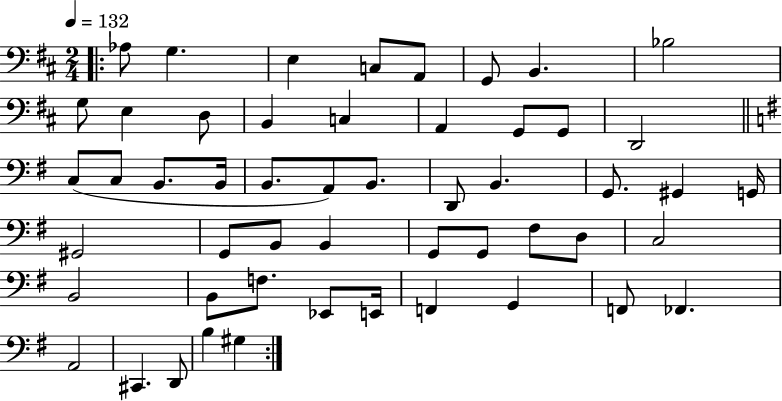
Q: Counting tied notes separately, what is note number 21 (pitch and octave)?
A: B2